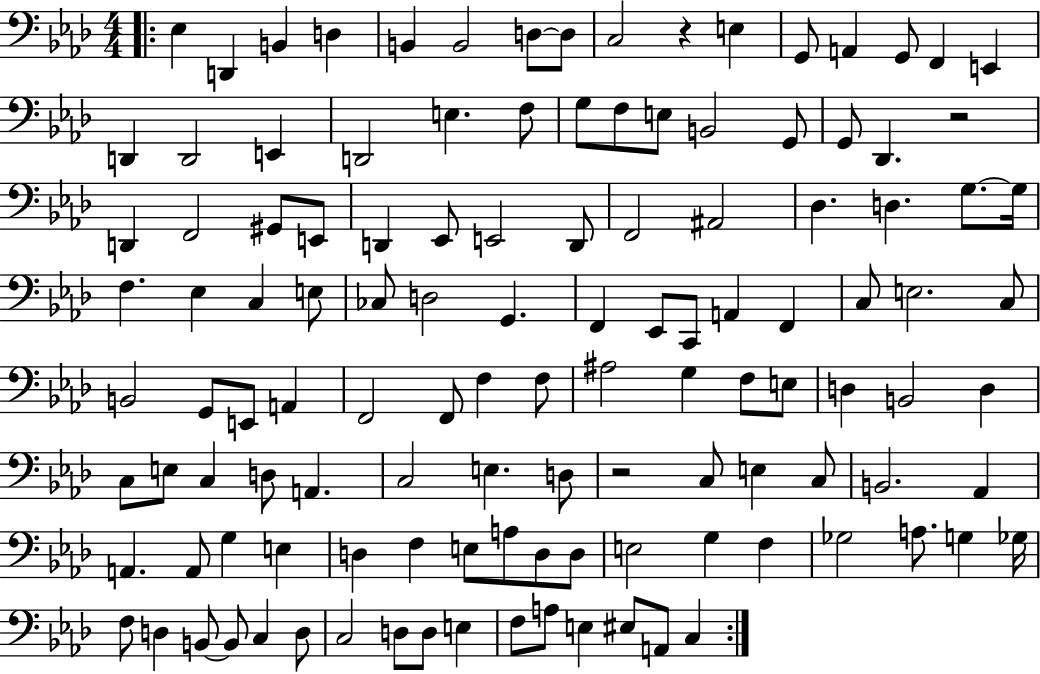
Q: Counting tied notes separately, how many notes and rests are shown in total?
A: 121